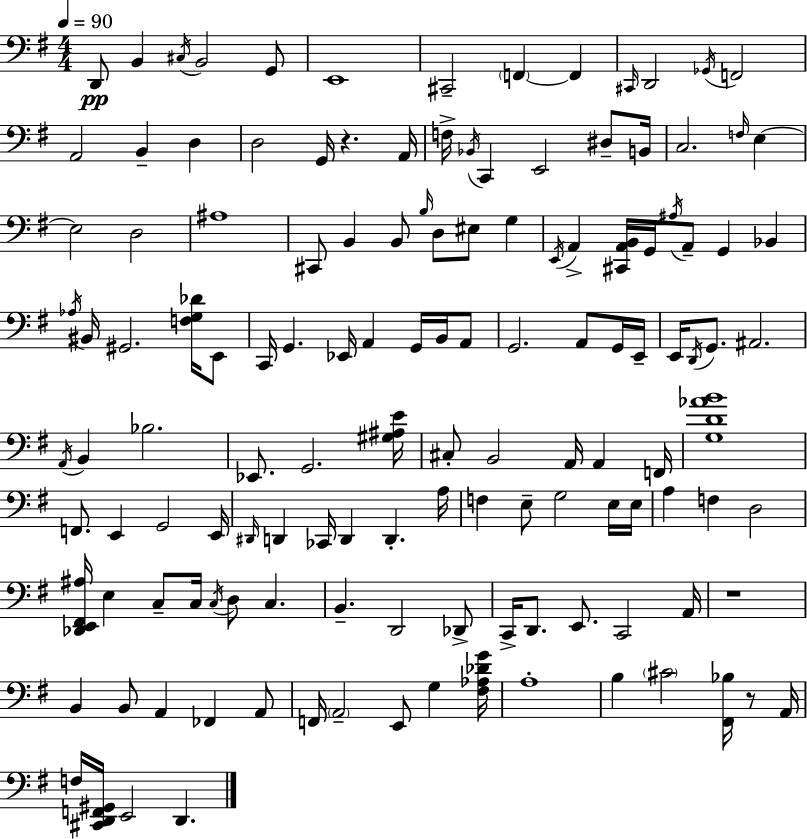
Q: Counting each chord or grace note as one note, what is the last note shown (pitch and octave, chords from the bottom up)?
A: D2